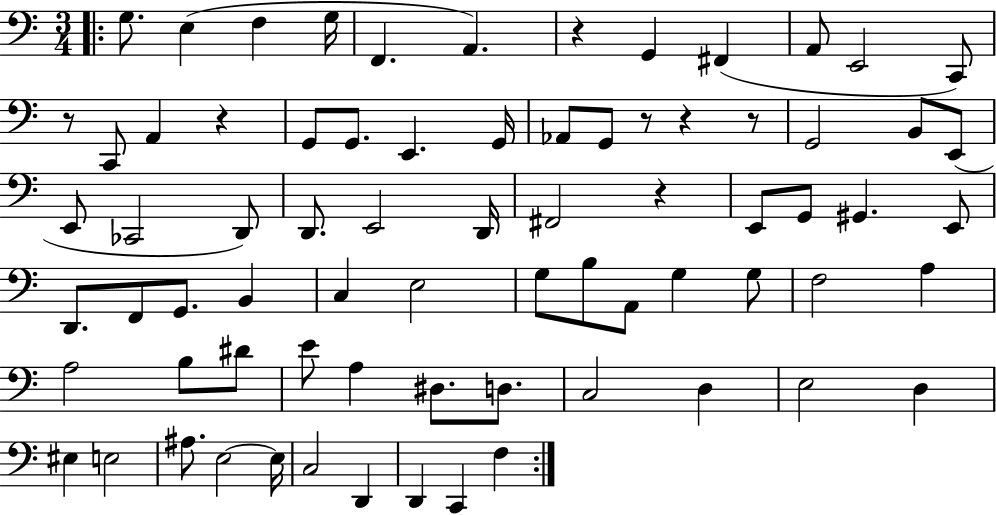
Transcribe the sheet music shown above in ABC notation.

X:1
T:
M:3/4
L:1/8
K:C clef=bass
|: G,3/2 (E,2 F,2 G,/2 | F,,3 A,,3) | z2 G,,2 (^F,,2 | A,, E,,4 C,,) |
z C,, A,,2 z2 | G,, G,,3/2 E,,3 G,,/2 | _A,, G,, z z2 z | G,,4 B,, (E,, |
E,, _C,,4 D,,) | D,,3/2 E,,4 D,,/2 | ^F,,4 z2 | E,, G,, ^G,,3 E,, |
D,,3/2 F,, G,,3/2 B,,2 | C,2 E,4 | G, B, A,, G,2 G, | F,4 A,2 |
A,4 B, ^D | E A,2 ^D,3/2 =D,3/2 | C,4 D,2 | E,4 D,2 |
^E,2 =E,4 | ^A,3/2 E,4- E,/2 | C,4 D,,2 | D,,2 C,,2 F,2 :|